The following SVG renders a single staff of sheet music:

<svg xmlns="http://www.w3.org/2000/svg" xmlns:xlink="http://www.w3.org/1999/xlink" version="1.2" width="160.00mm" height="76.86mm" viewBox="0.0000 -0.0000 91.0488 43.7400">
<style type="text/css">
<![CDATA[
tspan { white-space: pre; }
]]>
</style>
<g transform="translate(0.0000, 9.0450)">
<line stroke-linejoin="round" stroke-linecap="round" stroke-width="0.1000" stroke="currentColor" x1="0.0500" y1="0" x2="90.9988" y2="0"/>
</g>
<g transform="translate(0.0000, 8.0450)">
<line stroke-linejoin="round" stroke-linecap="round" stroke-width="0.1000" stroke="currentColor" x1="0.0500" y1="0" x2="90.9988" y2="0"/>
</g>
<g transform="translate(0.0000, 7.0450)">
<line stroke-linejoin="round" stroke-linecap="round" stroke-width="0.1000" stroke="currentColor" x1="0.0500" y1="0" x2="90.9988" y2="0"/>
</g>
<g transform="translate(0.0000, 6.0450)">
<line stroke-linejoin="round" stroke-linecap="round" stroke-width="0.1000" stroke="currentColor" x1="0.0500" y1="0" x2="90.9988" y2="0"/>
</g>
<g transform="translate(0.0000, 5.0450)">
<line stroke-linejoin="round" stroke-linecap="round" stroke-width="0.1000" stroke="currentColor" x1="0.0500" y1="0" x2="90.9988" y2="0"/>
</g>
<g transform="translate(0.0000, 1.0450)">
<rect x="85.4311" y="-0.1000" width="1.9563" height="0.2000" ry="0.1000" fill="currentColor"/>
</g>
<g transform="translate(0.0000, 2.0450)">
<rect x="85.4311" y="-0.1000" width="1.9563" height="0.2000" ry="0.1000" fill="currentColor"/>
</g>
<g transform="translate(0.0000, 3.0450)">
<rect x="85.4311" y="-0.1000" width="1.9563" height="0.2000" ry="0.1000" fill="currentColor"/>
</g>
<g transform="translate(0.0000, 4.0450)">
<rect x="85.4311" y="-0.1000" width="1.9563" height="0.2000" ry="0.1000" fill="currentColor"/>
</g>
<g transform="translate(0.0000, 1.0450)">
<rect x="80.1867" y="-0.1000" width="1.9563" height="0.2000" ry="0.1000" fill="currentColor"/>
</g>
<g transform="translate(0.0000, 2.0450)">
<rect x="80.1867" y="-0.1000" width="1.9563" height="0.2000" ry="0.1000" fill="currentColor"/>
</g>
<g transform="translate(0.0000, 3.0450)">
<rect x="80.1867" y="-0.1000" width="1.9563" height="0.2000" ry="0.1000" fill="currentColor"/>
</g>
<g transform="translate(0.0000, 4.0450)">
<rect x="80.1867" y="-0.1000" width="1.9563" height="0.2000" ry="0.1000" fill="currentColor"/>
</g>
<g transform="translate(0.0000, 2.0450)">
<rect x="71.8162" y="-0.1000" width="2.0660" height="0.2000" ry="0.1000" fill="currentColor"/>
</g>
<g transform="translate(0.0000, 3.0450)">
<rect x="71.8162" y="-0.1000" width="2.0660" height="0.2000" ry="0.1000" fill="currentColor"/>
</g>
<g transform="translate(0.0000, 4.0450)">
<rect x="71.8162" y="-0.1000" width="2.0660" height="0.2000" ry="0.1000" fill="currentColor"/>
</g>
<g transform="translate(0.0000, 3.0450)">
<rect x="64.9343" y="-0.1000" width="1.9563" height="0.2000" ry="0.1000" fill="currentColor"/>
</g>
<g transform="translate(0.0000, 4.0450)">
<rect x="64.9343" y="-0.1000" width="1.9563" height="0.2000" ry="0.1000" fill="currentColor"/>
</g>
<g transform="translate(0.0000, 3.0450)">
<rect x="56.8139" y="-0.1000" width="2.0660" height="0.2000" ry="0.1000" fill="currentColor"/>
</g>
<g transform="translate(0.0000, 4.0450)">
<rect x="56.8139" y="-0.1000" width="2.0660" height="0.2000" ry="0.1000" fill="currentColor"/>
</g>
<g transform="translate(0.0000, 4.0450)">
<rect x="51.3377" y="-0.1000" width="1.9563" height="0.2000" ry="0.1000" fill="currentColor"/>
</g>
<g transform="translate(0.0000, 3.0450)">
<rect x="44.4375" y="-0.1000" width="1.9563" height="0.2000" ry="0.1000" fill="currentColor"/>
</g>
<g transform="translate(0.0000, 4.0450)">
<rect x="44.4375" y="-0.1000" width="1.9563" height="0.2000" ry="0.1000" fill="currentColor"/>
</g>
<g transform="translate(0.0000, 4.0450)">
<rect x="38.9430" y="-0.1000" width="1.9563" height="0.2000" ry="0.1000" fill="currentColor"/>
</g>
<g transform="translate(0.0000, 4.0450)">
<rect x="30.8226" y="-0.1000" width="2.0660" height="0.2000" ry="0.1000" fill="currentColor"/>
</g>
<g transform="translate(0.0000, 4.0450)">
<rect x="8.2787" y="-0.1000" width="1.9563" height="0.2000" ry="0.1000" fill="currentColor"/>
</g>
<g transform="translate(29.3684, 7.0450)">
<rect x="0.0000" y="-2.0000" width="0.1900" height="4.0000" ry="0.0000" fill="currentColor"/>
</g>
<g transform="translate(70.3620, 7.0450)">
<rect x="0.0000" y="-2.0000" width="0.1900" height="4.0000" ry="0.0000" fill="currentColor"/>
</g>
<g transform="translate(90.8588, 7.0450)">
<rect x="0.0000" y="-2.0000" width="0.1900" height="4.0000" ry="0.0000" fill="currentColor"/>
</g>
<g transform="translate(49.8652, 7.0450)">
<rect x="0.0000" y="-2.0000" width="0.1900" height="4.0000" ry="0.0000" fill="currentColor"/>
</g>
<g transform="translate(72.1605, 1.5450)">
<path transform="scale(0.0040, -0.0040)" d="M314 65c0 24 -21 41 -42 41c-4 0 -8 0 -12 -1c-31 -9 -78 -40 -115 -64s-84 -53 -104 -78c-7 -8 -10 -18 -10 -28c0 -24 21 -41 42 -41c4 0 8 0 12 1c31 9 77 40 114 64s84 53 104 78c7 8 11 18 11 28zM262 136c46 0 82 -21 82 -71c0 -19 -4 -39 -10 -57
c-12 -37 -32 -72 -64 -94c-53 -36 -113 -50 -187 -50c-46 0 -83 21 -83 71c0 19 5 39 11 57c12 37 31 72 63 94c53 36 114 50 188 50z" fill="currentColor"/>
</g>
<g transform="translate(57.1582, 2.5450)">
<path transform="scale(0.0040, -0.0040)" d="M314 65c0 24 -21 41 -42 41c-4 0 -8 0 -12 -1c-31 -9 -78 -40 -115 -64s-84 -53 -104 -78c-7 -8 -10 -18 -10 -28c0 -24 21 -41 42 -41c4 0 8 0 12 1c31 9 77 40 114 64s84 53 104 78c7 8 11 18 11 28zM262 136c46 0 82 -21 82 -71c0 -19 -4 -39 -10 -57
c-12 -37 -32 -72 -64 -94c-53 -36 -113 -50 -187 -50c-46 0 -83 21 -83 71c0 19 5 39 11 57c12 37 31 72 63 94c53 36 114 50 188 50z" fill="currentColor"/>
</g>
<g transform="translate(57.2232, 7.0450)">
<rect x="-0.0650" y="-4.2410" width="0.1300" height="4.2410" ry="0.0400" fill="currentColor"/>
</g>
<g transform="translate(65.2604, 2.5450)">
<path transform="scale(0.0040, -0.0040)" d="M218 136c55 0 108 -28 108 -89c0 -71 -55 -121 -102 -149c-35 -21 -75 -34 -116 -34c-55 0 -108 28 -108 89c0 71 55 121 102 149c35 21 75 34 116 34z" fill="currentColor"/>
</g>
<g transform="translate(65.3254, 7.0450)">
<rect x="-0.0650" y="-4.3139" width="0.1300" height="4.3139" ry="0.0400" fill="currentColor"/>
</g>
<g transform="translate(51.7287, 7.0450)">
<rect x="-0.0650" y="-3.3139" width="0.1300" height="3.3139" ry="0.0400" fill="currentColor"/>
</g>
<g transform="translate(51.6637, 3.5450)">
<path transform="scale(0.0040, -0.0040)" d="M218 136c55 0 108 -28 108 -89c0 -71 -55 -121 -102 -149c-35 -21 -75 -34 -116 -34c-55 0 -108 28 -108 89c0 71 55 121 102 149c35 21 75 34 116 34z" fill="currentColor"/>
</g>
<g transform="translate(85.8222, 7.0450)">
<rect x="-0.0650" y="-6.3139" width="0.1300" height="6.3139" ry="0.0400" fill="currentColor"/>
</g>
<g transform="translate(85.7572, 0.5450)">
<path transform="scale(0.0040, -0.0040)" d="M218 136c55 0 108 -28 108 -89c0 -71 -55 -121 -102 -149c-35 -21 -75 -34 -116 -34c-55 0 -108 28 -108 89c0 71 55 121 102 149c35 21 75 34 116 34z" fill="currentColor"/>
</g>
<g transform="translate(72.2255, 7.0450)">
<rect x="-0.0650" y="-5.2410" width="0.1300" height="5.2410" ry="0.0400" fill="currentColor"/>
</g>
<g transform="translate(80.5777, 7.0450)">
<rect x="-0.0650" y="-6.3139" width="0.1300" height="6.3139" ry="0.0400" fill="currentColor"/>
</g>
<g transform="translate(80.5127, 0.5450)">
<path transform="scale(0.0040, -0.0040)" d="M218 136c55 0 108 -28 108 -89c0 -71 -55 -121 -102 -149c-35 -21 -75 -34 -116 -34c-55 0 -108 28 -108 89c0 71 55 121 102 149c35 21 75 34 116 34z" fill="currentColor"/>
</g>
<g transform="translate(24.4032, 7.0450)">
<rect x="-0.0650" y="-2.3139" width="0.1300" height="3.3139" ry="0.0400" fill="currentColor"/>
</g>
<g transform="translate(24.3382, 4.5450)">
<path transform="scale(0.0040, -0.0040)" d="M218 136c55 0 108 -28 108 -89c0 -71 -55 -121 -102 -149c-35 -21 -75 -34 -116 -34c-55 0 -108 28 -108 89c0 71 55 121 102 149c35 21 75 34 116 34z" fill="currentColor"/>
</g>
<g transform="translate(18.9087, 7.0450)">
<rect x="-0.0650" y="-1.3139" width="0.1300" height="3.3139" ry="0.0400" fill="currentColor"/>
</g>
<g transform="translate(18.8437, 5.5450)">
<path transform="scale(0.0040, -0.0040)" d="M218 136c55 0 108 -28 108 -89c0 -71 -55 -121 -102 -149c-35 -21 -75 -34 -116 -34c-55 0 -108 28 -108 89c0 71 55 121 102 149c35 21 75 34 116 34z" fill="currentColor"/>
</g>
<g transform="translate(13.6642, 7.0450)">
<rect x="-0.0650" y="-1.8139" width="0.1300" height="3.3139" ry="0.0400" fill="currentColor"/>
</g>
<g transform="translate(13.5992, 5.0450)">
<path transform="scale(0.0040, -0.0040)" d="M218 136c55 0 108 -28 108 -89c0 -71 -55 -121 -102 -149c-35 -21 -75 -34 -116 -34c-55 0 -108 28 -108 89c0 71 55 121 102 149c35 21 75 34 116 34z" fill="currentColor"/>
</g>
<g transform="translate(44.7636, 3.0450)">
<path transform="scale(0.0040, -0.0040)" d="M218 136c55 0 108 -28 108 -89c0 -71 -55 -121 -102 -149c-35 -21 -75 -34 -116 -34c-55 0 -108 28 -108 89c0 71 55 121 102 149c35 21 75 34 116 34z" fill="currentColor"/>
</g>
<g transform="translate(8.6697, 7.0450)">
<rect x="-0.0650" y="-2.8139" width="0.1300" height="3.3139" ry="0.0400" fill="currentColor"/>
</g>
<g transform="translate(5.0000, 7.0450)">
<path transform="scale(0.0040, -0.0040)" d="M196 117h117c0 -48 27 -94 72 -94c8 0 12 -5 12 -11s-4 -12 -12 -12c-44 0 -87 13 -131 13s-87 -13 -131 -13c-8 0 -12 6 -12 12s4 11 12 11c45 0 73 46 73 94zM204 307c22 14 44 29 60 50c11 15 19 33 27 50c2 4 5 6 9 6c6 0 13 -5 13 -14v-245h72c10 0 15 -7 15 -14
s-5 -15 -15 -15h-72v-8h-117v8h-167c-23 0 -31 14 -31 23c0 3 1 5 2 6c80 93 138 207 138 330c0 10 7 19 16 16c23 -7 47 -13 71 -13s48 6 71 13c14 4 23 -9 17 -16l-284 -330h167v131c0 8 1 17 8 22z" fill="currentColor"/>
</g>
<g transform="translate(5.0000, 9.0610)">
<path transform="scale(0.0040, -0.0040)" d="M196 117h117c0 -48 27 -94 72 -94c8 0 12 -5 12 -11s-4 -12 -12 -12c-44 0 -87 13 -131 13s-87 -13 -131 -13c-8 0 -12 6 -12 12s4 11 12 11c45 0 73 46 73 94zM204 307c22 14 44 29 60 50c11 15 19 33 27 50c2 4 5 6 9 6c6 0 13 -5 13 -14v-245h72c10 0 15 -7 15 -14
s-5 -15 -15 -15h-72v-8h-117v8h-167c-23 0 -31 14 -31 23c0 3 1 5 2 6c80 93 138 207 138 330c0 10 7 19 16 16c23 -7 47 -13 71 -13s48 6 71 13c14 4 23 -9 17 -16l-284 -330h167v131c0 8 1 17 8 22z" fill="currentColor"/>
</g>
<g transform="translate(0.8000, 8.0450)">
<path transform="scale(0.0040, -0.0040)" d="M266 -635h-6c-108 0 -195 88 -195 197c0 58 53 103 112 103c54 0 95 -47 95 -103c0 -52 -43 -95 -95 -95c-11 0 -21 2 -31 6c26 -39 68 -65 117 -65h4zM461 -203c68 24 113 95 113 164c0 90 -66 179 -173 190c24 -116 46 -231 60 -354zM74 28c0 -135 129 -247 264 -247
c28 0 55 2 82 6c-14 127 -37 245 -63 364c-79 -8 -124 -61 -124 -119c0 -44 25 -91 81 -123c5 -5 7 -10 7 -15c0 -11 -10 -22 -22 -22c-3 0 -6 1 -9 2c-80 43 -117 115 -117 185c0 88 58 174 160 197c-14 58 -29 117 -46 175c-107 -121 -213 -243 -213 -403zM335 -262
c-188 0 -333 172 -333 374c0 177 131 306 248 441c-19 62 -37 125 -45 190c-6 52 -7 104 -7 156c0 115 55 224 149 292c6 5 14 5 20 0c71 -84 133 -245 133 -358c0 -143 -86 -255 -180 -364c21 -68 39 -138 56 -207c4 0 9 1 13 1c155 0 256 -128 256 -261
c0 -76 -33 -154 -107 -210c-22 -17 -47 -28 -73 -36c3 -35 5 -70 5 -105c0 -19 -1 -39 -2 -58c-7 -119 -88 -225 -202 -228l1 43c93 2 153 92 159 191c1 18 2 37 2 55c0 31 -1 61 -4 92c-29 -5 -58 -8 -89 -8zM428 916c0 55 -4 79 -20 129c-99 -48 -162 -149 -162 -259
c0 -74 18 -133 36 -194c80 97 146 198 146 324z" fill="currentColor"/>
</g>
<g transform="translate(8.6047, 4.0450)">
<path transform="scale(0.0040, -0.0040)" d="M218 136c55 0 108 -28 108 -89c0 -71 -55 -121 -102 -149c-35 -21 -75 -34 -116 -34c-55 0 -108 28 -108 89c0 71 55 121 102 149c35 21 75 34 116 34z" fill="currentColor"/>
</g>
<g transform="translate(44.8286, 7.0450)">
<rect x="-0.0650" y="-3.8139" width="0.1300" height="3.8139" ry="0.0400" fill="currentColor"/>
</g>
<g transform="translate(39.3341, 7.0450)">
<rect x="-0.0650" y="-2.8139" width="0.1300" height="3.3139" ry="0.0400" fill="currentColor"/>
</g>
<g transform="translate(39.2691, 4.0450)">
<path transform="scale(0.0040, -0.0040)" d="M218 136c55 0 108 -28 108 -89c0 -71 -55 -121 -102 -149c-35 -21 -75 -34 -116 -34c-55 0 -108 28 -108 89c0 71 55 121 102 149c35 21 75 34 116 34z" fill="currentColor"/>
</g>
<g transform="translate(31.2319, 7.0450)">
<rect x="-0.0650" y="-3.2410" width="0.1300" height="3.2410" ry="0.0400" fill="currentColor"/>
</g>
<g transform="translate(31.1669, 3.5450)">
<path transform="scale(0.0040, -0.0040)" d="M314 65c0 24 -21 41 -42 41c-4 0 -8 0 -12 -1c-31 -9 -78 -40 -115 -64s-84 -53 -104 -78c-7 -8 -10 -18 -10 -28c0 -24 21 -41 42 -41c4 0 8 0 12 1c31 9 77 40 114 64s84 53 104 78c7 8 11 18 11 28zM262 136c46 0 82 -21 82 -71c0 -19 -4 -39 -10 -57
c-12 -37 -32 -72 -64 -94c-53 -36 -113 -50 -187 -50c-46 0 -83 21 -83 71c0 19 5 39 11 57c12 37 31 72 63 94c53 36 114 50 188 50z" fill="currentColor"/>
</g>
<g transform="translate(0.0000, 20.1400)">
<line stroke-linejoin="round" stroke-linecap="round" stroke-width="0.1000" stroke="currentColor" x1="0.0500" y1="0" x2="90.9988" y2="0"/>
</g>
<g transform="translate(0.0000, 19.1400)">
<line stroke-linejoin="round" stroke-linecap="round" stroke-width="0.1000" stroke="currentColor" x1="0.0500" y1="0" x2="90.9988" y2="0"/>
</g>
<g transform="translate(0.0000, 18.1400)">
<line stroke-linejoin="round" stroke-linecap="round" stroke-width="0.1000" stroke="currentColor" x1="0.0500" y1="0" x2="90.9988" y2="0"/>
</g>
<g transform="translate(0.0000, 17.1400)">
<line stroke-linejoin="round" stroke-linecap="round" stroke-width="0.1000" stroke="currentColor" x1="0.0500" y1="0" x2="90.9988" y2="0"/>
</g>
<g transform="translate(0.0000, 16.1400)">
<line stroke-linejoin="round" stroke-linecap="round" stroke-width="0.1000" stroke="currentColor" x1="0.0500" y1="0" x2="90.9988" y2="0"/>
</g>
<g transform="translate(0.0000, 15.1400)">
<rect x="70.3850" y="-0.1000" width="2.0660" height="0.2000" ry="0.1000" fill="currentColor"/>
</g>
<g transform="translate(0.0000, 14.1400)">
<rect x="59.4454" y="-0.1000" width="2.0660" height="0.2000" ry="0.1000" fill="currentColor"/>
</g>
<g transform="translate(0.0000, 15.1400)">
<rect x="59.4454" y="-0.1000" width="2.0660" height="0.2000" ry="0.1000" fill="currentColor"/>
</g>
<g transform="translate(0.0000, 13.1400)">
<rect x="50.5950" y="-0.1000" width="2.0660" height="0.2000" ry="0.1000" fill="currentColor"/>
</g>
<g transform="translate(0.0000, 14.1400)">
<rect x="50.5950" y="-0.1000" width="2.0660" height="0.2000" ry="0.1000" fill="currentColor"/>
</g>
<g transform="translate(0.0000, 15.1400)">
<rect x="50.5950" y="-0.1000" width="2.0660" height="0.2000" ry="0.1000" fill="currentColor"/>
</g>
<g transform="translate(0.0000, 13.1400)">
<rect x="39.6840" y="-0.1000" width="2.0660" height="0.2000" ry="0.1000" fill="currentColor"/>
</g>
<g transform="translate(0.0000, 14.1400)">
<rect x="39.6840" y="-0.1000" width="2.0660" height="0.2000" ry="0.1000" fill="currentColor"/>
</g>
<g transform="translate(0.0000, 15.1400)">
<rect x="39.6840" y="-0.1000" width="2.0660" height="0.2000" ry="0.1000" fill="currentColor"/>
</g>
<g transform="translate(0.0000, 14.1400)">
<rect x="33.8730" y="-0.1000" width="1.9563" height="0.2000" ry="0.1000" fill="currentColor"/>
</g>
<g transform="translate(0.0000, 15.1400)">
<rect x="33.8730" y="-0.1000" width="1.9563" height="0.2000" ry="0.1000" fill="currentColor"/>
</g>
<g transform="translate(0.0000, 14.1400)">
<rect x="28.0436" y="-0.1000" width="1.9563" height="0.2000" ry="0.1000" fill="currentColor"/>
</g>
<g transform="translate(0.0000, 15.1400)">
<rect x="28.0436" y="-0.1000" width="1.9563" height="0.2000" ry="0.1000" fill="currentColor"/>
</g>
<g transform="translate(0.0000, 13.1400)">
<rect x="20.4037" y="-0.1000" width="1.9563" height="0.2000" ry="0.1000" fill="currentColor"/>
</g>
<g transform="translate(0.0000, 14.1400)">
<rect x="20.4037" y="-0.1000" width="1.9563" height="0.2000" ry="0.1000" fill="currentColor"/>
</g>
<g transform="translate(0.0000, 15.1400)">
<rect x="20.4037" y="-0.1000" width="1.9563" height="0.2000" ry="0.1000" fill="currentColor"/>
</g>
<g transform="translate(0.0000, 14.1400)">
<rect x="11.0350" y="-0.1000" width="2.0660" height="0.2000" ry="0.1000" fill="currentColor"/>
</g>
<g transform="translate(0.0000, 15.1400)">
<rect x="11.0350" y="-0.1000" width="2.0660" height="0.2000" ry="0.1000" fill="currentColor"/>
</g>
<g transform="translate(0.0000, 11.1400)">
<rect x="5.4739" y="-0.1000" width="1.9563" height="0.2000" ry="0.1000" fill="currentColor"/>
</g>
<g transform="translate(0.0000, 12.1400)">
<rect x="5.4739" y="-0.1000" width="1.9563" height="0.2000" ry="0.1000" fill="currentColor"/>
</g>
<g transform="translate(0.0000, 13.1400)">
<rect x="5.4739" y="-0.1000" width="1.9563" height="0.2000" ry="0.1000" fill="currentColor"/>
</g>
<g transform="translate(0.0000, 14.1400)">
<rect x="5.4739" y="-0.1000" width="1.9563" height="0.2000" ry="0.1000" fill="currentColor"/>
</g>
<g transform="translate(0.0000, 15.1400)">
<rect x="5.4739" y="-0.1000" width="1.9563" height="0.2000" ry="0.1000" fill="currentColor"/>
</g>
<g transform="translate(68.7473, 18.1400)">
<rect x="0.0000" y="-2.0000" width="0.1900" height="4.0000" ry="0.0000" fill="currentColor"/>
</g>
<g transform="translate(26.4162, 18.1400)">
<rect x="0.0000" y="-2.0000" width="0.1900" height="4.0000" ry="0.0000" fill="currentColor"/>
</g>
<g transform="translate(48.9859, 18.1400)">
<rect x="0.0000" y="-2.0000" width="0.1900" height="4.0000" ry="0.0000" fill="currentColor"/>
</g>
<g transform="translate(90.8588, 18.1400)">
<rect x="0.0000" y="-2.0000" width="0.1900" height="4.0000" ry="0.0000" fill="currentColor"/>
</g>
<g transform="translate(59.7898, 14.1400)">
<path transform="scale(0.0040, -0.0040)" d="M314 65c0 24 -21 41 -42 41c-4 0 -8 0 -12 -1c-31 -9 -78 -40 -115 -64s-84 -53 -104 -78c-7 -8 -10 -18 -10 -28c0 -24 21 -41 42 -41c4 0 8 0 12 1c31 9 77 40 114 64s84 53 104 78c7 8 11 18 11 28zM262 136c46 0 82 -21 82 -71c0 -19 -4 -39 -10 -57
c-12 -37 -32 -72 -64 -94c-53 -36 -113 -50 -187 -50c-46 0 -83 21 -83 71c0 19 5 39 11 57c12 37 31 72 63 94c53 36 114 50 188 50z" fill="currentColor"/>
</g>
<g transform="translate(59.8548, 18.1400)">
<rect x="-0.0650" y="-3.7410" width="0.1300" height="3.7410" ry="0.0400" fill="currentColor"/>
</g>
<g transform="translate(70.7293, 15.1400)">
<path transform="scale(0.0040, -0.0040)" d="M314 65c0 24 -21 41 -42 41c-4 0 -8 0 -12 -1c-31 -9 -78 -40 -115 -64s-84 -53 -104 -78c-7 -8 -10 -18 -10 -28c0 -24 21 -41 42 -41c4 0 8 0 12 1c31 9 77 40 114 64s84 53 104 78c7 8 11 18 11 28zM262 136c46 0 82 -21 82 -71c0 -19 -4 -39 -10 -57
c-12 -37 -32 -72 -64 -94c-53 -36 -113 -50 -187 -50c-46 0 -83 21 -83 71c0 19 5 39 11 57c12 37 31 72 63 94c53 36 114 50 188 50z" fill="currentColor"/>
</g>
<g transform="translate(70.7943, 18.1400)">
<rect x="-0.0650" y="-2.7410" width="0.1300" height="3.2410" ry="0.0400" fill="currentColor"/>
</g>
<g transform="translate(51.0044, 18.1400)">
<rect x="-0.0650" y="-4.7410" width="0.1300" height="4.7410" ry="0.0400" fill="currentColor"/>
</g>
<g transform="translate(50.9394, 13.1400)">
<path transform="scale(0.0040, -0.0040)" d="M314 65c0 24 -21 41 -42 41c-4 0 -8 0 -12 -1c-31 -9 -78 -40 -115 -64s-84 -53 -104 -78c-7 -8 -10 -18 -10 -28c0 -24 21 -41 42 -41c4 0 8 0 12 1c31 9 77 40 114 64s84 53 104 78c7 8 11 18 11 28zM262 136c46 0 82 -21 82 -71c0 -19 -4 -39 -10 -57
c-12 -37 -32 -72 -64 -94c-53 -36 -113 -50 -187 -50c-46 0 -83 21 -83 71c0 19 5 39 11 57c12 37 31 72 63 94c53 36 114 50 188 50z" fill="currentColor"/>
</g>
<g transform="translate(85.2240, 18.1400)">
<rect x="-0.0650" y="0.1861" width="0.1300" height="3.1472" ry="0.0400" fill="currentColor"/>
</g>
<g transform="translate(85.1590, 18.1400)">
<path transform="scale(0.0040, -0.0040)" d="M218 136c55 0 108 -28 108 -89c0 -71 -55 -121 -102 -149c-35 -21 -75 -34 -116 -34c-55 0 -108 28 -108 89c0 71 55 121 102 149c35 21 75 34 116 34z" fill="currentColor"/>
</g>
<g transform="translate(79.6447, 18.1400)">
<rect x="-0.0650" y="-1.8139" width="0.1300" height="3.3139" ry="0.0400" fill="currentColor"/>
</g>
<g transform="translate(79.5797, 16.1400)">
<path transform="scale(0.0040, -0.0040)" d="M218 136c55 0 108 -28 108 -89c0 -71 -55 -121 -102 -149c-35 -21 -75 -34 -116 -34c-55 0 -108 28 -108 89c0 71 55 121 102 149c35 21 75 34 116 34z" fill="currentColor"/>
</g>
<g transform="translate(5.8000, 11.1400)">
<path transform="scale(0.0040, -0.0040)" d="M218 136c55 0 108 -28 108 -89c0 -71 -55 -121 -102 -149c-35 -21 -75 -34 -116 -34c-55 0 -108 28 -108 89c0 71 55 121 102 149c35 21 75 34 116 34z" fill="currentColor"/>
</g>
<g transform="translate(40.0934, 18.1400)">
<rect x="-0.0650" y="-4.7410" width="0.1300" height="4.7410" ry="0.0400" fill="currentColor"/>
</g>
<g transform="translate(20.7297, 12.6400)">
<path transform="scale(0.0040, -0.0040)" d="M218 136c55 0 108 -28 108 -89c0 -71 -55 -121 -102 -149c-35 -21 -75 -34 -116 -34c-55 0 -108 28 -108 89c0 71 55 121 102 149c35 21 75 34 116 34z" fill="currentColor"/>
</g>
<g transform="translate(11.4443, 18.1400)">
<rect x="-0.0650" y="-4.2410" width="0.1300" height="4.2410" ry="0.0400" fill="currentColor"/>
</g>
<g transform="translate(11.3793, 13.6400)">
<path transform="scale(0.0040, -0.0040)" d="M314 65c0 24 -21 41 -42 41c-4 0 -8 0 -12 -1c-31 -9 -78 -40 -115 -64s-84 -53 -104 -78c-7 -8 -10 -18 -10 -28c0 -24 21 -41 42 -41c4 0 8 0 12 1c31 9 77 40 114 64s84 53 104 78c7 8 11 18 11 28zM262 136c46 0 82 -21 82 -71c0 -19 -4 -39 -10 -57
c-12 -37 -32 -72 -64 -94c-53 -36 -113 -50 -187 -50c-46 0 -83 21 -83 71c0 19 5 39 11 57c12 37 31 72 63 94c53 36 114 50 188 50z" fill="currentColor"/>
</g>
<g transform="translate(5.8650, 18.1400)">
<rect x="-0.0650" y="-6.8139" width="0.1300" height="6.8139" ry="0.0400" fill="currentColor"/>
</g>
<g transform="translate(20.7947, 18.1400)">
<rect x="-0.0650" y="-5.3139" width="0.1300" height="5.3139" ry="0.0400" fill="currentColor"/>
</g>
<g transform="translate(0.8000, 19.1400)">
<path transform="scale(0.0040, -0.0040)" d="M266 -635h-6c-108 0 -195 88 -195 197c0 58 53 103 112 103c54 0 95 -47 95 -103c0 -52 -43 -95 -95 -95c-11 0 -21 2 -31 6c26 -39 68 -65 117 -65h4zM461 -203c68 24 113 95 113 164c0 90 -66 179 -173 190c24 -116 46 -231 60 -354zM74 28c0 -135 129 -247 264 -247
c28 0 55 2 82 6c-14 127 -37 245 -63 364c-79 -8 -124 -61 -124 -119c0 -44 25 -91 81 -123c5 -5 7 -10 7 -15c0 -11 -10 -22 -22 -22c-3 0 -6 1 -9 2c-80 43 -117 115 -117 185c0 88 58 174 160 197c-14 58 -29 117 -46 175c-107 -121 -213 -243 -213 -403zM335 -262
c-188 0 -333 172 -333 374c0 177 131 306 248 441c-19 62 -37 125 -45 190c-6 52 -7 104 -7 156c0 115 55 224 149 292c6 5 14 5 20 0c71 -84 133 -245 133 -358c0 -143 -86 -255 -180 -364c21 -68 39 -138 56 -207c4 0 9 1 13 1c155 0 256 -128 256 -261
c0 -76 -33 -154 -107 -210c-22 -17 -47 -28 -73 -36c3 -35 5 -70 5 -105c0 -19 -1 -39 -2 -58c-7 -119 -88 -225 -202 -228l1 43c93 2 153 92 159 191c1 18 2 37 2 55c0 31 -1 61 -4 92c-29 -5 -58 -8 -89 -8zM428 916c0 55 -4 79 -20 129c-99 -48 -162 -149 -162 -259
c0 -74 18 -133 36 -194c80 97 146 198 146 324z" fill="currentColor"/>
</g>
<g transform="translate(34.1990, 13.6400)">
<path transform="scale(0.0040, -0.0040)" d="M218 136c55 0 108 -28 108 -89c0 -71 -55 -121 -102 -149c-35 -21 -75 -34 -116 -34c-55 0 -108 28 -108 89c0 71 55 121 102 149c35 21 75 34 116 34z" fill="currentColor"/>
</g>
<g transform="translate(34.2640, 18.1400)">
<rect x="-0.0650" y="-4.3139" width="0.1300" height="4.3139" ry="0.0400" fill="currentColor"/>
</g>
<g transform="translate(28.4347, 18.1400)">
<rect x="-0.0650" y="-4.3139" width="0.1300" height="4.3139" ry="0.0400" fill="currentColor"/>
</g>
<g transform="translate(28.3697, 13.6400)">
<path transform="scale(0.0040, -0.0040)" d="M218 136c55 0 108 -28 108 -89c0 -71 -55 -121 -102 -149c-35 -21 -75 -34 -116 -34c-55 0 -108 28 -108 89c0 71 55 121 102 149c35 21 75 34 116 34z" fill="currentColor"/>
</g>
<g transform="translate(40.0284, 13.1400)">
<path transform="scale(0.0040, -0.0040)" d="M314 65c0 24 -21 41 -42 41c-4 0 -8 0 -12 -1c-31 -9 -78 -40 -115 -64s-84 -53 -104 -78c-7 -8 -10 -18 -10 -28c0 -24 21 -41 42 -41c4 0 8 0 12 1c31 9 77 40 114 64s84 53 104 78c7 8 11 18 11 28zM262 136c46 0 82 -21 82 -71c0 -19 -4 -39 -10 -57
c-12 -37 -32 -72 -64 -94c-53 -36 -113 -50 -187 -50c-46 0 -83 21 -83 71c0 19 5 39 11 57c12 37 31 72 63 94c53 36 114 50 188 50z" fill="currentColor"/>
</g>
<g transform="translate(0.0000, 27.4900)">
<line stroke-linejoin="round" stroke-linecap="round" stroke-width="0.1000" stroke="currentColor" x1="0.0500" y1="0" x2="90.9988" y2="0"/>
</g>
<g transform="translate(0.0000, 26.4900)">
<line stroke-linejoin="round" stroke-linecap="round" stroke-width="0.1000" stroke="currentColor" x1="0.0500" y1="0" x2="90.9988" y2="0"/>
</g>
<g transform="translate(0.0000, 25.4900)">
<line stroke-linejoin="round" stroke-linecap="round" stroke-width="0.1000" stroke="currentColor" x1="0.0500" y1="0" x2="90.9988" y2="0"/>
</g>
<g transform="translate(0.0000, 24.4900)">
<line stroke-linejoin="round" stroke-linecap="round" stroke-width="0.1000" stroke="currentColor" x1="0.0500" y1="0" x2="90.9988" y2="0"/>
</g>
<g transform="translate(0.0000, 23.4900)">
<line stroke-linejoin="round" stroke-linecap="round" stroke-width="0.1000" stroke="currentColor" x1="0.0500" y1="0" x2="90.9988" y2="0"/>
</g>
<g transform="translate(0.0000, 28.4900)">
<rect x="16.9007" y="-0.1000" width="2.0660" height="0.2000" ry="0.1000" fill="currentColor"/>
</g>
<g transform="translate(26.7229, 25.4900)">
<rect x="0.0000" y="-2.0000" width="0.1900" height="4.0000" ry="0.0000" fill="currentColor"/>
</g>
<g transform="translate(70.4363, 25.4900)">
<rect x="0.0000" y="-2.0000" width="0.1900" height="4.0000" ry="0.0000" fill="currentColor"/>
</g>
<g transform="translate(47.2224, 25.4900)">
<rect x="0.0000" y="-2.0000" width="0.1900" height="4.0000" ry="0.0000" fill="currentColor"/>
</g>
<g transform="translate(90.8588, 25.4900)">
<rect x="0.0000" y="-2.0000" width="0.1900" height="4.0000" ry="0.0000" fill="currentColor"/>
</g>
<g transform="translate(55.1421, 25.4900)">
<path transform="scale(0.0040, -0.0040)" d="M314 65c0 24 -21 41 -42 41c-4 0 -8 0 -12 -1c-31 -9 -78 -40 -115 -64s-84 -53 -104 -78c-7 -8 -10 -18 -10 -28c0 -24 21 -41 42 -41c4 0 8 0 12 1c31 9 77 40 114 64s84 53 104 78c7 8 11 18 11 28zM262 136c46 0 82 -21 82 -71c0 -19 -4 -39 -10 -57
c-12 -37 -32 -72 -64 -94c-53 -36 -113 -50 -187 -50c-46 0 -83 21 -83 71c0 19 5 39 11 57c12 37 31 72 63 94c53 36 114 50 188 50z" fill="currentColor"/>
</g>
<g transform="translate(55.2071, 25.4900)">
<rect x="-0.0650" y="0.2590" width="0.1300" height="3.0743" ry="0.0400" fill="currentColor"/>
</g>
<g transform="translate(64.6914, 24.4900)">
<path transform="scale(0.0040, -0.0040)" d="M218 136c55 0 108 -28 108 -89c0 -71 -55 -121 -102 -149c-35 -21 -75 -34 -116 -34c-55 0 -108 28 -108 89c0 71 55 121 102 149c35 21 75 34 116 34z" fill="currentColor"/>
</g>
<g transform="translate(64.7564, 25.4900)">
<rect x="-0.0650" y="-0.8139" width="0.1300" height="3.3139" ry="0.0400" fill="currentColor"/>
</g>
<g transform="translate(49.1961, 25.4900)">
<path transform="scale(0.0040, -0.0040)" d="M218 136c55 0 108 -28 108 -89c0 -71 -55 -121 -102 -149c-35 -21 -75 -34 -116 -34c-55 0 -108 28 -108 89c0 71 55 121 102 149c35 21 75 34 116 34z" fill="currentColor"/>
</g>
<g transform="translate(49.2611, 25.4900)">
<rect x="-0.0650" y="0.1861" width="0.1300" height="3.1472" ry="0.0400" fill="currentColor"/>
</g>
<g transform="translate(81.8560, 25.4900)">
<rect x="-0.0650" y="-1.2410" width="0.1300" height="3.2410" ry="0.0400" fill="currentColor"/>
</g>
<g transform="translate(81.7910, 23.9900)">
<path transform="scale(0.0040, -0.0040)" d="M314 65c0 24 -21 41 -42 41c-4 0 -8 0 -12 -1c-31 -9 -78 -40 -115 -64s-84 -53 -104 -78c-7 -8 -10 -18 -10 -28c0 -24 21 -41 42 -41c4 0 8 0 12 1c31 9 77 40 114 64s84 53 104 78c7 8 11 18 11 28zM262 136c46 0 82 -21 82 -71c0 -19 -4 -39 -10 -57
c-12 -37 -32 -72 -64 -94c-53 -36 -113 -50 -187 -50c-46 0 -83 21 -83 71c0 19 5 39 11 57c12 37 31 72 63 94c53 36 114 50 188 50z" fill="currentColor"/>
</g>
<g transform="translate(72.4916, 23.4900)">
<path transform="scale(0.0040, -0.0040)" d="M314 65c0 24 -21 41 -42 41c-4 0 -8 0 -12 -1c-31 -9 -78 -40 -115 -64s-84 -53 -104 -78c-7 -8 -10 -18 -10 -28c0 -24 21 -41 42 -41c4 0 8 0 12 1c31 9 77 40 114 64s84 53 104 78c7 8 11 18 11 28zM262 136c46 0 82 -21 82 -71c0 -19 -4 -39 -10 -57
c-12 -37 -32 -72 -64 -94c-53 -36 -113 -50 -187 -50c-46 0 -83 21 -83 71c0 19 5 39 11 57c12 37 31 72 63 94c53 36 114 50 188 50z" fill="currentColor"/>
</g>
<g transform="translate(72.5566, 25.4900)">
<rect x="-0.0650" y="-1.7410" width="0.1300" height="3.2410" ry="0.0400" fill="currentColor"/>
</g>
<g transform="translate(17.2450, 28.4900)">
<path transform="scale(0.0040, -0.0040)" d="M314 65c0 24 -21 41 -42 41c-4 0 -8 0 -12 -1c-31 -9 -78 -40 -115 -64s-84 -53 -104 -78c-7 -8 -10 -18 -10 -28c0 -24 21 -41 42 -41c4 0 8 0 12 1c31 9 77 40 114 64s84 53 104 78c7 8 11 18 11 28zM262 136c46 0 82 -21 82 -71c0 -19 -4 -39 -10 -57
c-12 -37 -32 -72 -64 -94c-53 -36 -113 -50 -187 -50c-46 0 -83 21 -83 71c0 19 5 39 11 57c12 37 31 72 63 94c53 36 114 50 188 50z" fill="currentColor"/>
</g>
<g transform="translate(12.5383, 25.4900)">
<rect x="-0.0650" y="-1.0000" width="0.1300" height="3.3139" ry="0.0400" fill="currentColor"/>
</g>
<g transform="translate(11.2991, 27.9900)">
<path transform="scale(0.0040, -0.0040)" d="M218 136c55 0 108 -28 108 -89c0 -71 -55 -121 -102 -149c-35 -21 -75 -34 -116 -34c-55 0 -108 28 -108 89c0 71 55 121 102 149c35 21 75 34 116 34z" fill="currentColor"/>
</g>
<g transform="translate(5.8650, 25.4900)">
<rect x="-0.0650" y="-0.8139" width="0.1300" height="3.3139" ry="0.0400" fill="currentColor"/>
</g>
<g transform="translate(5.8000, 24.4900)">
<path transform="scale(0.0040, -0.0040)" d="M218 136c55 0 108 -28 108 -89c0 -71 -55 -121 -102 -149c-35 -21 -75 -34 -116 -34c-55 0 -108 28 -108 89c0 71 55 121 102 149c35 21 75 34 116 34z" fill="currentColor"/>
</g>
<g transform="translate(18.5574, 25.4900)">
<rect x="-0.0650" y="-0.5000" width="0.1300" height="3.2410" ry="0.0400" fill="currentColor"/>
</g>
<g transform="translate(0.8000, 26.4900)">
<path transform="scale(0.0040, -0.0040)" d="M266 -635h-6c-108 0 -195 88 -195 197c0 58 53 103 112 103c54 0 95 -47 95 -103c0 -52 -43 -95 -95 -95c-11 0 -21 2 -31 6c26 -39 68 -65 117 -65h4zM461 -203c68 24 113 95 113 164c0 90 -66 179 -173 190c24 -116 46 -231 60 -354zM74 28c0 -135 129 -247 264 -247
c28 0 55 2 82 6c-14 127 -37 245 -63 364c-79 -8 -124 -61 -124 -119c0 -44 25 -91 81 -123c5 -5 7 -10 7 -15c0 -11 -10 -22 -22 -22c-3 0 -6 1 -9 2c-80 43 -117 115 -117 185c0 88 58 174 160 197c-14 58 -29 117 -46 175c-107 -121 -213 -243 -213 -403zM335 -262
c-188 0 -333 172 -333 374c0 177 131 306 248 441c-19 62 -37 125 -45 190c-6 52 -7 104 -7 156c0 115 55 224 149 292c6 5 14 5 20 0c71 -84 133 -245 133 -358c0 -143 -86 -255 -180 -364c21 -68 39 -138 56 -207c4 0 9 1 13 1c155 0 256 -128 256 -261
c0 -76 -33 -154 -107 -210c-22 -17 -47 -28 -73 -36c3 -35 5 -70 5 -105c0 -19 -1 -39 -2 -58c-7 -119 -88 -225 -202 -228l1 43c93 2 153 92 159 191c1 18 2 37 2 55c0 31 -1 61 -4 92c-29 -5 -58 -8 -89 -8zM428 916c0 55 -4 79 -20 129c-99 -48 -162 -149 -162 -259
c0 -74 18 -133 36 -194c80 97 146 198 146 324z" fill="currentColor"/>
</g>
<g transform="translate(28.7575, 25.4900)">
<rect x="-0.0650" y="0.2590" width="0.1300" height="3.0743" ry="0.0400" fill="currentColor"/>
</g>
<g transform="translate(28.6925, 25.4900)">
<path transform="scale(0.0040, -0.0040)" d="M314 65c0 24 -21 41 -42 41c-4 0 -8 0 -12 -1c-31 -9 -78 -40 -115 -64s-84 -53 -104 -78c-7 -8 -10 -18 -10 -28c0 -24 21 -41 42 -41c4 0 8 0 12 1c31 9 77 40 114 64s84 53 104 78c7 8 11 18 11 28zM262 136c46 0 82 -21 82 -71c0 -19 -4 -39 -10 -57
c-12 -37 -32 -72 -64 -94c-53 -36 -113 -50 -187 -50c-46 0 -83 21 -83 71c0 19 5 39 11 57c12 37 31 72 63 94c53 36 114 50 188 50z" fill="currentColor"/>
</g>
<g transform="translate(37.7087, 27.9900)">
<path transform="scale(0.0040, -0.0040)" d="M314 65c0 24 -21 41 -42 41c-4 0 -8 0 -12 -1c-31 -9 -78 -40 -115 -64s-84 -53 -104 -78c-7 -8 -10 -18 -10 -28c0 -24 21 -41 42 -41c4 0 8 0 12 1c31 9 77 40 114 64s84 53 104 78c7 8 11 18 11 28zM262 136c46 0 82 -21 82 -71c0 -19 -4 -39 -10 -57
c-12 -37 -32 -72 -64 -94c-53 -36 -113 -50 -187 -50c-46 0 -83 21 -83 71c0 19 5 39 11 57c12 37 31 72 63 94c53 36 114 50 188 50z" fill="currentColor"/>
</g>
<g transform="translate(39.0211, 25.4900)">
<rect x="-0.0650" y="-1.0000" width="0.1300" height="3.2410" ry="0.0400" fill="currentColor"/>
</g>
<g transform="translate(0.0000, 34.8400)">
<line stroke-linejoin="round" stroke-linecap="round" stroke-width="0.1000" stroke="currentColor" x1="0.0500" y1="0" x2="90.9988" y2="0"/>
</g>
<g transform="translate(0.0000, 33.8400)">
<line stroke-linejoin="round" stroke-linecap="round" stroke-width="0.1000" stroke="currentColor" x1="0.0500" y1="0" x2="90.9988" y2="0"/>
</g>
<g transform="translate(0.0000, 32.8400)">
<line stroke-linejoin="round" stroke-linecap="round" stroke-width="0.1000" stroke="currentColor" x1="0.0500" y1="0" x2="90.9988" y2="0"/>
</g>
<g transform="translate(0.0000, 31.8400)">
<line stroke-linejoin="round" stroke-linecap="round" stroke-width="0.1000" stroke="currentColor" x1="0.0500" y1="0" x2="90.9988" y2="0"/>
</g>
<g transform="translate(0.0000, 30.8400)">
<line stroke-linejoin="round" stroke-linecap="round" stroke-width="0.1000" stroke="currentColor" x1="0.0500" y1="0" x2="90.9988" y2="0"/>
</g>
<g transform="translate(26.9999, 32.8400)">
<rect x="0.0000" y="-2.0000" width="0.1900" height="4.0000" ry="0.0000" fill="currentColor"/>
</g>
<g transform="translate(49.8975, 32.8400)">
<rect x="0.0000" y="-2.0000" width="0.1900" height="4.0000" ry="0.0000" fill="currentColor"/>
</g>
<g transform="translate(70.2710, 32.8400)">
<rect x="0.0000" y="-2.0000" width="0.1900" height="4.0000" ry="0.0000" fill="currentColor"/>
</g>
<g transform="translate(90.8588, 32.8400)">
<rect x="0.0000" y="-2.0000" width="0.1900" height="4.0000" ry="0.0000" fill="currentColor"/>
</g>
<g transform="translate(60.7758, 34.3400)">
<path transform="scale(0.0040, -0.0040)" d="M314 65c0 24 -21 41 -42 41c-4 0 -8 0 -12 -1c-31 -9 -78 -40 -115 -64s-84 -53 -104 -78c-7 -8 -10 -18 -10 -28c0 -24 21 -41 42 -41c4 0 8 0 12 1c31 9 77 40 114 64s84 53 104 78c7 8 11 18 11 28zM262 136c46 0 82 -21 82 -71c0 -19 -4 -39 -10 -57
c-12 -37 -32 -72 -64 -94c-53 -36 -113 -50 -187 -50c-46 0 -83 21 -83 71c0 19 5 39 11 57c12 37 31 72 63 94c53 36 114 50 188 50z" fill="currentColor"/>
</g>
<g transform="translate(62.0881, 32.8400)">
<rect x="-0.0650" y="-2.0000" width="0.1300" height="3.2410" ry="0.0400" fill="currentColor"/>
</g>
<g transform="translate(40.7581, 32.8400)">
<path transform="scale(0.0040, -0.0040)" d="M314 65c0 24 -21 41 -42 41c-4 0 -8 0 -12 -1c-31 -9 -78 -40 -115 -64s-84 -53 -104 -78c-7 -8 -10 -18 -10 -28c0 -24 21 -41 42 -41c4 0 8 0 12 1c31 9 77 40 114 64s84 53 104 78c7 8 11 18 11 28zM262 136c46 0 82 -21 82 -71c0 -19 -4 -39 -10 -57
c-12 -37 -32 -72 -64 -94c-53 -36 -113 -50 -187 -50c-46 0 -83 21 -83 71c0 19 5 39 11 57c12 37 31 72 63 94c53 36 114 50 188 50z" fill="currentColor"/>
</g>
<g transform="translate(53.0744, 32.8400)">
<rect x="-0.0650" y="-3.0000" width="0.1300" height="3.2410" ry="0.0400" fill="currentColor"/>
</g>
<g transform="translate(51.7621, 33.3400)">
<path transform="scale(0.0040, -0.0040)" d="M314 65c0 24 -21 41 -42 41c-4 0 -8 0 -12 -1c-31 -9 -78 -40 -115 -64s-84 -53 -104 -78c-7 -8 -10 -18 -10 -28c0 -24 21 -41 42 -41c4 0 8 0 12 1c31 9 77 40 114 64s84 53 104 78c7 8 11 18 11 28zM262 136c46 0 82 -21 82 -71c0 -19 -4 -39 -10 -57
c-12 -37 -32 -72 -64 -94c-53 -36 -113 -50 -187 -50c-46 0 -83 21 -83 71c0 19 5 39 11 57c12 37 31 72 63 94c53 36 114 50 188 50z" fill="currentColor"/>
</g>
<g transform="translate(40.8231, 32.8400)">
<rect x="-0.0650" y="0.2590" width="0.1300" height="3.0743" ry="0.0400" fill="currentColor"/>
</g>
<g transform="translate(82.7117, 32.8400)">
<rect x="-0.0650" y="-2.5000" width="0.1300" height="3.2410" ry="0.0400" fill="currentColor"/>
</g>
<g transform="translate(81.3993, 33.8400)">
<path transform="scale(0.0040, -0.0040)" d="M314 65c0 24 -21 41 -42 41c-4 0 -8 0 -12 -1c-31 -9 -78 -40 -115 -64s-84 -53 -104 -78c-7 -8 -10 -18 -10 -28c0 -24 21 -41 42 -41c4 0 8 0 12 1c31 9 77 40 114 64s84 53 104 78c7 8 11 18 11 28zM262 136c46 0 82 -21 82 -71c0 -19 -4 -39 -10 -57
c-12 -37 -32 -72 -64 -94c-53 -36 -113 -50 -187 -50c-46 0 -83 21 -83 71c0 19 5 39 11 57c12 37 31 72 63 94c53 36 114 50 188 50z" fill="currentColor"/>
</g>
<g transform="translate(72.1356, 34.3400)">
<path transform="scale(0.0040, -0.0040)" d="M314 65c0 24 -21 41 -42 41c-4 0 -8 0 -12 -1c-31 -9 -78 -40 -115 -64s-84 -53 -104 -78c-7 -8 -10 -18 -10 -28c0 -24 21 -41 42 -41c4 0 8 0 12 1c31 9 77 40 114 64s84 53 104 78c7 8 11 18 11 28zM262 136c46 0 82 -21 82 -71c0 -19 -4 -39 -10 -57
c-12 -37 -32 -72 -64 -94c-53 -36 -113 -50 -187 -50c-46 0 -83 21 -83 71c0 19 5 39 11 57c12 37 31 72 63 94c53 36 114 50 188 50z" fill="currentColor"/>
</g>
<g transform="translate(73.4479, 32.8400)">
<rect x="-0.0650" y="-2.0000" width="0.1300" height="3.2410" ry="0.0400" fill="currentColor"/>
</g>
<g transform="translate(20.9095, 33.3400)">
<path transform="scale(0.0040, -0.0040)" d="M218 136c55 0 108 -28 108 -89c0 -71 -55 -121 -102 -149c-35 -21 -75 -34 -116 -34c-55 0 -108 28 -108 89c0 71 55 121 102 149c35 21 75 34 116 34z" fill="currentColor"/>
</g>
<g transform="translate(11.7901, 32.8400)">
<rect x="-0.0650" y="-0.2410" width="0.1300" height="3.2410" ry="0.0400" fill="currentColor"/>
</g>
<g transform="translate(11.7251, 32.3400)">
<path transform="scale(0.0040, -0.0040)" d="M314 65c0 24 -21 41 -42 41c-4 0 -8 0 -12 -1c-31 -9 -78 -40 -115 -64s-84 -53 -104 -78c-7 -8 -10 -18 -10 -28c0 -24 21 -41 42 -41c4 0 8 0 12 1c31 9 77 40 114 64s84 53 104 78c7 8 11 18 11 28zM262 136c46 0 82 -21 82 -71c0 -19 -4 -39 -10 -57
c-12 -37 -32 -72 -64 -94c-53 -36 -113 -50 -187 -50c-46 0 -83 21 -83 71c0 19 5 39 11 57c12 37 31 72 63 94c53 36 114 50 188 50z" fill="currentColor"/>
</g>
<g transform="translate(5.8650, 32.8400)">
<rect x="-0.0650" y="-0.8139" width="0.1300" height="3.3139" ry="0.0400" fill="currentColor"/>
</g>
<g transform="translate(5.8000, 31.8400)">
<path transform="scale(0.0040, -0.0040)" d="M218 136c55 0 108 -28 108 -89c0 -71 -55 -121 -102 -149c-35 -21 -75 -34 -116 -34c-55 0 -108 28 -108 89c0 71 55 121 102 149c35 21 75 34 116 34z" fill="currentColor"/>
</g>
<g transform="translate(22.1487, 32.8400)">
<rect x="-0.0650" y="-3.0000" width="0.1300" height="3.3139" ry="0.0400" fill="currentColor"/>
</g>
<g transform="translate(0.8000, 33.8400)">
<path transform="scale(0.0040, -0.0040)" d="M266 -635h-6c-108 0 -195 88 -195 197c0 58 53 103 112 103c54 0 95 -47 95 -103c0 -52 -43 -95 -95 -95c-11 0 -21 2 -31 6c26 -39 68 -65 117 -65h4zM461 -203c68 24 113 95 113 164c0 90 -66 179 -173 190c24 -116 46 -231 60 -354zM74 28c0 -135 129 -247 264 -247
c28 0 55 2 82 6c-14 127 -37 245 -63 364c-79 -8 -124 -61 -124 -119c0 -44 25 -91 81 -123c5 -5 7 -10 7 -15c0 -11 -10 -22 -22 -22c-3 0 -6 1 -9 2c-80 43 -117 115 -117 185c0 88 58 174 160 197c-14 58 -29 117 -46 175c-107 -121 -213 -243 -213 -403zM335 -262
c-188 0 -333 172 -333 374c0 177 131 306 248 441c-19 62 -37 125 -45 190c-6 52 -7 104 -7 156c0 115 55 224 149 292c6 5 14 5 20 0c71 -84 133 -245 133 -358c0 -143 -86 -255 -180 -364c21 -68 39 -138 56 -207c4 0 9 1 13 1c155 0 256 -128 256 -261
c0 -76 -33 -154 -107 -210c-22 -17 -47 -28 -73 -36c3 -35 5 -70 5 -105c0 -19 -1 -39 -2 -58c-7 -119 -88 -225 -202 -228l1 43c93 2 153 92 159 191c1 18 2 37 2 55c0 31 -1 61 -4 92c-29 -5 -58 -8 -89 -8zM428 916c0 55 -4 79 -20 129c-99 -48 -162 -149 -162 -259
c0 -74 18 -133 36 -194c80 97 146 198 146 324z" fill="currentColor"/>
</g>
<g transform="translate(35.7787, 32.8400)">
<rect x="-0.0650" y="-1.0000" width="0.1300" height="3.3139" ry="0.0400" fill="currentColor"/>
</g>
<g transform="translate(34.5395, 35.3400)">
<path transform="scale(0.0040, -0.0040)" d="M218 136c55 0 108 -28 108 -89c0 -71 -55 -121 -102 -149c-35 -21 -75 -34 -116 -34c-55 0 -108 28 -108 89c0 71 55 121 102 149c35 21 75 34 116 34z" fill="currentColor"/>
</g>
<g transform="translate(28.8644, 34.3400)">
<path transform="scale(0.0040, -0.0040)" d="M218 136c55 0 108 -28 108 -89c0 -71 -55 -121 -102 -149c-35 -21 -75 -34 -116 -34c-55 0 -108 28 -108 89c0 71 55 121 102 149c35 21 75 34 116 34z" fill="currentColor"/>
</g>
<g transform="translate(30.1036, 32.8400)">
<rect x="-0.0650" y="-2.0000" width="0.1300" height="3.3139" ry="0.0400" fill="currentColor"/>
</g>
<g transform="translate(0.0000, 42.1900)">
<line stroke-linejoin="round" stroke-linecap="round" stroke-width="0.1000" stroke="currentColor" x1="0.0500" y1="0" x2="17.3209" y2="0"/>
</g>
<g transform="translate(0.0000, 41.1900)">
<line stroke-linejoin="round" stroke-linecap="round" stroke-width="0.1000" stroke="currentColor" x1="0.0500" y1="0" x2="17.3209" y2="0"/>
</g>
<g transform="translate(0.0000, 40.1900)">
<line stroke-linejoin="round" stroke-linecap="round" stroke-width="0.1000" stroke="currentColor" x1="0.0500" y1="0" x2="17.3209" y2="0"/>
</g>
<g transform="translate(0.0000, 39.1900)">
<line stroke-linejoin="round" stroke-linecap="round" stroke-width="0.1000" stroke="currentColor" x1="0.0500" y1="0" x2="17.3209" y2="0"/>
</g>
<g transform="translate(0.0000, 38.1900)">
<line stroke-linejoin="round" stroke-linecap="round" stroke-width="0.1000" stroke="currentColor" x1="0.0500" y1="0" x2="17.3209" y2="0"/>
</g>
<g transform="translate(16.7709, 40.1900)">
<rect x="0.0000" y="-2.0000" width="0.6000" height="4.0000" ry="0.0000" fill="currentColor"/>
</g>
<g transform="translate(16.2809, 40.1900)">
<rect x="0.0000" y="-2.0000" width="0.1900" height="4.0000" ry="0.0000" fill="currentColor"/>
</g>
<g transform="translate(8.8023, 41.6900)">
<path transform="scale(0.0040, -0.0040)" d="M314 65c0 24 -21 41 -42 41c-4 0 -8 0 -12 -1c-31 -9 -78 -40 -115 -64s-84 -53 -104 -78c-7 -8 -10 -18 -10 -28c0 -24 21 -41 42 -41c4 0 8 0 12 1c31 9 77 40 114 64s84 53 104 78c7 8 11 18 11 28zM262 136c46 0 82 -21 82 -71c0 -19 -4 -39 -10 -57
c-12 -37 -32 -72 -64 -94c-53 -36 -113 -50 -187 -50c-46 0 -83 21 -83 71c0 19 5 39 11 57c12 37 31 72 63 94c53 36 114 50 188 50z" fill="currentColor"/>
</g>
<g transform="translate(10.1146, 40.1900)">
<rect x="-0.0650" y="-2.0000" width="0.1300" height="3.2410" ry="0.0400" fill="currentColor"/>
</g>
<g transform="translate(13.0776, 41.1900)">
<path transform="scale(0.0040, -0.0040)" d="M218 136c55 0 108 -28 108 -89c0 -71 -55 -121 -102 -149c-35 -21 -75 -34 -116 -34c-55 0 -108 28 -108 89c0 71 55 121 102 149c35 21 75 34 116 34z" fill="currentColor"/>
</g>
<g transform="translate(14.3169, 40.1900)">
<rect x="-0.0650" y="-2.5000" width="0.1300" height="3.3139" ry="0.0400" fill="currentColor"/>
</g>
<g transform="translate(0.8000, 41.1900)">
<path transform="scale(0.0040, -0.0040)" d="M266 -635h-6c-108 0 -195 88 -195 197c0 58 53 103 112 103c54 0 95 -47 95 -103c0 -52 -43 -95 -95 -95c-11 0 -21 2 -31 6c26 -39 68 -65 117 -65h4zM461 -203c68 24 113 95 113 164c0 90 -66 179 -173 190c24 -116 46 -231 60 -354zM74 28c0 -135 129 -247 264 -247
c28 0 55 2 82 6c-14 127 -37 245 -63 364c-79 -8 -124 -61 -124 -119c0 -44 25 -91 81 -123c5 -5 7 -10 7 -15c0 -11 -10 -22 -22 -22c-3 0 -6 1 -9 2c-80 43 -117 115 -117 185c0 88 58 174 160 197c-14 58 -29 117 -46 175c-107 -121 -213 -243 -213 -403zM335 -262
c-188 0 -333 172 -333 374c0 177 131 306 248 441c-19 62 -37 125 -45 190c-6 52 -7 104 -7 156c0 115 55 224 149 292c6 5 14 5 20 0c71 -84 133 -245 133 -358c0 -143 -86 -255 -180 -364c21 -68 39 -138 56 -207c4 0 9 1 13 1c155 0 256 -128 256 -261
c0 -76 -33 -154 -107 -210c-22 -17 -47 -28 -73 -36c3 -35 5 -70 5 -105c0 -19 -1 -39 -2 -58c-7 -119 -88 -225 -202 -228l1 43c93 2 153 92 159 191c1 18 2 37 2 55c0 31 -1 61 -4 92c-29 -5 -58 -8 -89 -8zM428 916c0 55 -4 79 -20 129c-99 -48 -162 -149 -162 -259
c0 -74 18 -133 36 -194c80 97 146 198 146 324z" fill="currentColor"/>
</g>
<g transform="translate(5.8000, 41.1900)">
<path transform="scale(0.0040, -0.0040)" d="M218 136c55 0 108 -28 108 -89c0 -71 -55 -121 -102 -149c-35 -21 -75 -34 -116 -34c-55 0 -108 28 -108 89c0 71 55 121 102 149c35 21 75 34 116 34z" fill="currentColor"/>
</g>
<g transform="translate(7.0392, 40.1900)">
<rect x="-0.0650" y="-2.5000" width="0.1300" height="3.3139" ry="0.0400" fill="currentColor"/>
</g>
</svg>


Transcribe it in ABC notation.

X:1
T:
M:4/4
L:1/8
K:C
a2 f2 e2 g2 | b4 a2 c'2 | b2 d'4 d'2 | f'4 a'2 a'2 |
b'2 d'4 f'2 | d'2 d'2 e'4 | e'4 c'4 | a4 f2 B2 |
d2 D2 C4 | B4 D4 | B2 B4 d2 | f4 e4 |
d2 c4 A2 | F2 D2 B4 | A4 F4 | F4 G4 |
G2 F4 G2 |]